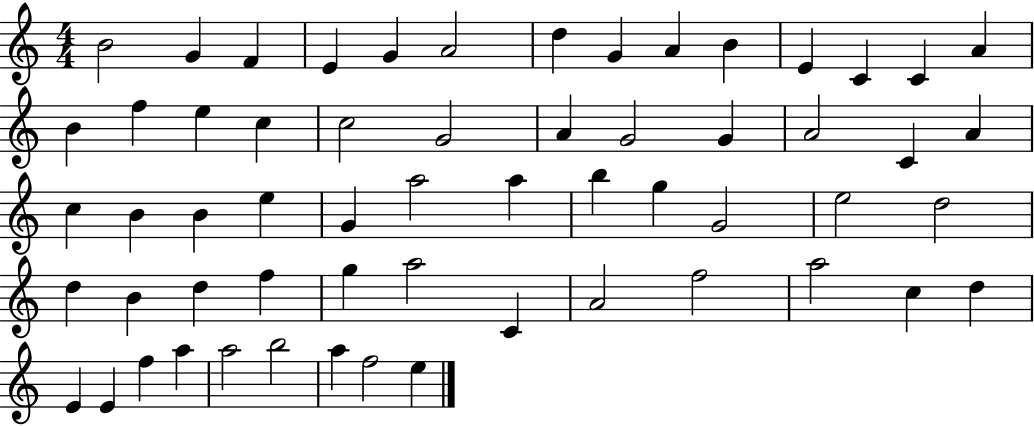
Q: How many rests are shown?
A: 0